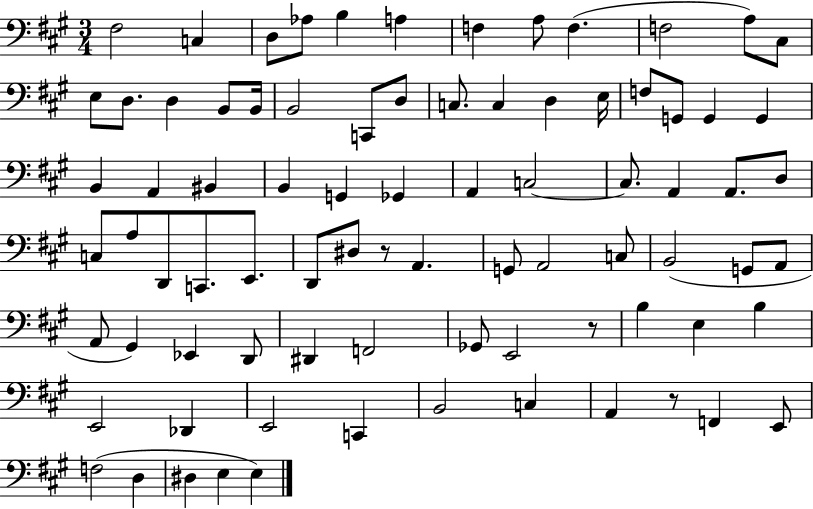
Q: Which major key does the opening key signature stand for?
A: A major